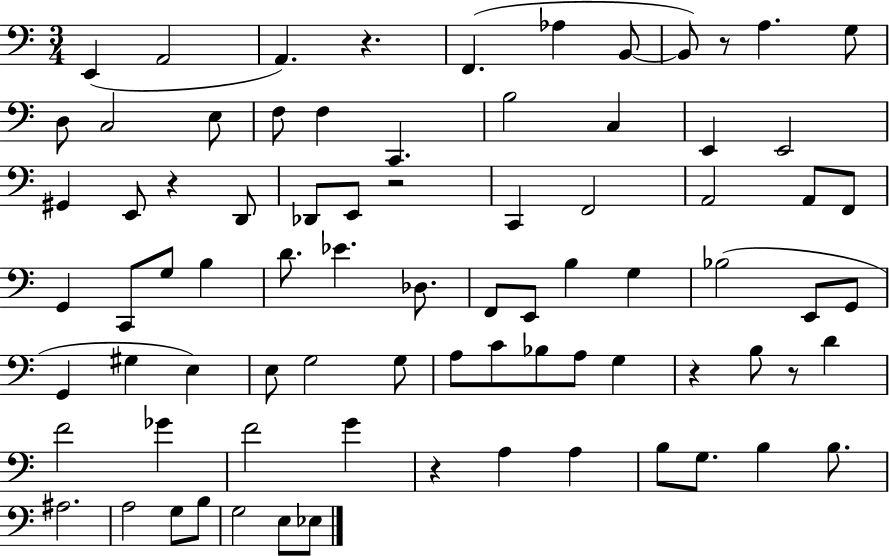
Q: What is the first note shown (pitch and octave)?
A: E2